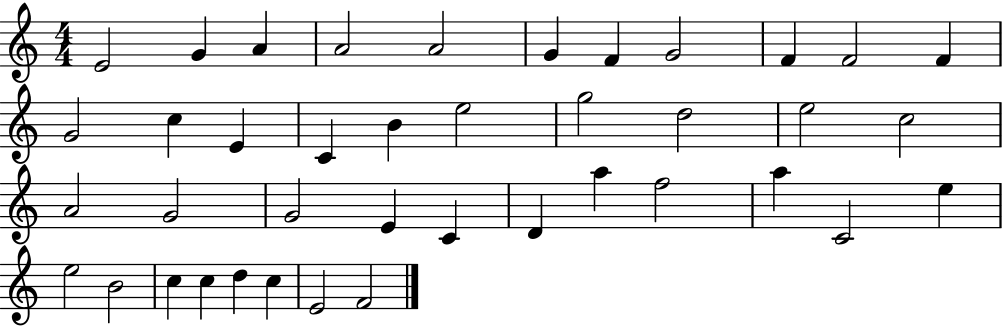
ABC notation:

X:1
T:
M:4/4
L:1/8
K:C
E4 G2 A2 | A4 A4 | G2 F2 G4 | F2 F4 F2 |
G4 c2 E2 | C2 B2 e4 | g4 d4 | e4 c4 |
A4 G4 | G4 E2 C2 | D2 a2 f4 | a2 C4 e2 |
e4 B4 | c2 c2 d2 c2 | E4 F4 |]